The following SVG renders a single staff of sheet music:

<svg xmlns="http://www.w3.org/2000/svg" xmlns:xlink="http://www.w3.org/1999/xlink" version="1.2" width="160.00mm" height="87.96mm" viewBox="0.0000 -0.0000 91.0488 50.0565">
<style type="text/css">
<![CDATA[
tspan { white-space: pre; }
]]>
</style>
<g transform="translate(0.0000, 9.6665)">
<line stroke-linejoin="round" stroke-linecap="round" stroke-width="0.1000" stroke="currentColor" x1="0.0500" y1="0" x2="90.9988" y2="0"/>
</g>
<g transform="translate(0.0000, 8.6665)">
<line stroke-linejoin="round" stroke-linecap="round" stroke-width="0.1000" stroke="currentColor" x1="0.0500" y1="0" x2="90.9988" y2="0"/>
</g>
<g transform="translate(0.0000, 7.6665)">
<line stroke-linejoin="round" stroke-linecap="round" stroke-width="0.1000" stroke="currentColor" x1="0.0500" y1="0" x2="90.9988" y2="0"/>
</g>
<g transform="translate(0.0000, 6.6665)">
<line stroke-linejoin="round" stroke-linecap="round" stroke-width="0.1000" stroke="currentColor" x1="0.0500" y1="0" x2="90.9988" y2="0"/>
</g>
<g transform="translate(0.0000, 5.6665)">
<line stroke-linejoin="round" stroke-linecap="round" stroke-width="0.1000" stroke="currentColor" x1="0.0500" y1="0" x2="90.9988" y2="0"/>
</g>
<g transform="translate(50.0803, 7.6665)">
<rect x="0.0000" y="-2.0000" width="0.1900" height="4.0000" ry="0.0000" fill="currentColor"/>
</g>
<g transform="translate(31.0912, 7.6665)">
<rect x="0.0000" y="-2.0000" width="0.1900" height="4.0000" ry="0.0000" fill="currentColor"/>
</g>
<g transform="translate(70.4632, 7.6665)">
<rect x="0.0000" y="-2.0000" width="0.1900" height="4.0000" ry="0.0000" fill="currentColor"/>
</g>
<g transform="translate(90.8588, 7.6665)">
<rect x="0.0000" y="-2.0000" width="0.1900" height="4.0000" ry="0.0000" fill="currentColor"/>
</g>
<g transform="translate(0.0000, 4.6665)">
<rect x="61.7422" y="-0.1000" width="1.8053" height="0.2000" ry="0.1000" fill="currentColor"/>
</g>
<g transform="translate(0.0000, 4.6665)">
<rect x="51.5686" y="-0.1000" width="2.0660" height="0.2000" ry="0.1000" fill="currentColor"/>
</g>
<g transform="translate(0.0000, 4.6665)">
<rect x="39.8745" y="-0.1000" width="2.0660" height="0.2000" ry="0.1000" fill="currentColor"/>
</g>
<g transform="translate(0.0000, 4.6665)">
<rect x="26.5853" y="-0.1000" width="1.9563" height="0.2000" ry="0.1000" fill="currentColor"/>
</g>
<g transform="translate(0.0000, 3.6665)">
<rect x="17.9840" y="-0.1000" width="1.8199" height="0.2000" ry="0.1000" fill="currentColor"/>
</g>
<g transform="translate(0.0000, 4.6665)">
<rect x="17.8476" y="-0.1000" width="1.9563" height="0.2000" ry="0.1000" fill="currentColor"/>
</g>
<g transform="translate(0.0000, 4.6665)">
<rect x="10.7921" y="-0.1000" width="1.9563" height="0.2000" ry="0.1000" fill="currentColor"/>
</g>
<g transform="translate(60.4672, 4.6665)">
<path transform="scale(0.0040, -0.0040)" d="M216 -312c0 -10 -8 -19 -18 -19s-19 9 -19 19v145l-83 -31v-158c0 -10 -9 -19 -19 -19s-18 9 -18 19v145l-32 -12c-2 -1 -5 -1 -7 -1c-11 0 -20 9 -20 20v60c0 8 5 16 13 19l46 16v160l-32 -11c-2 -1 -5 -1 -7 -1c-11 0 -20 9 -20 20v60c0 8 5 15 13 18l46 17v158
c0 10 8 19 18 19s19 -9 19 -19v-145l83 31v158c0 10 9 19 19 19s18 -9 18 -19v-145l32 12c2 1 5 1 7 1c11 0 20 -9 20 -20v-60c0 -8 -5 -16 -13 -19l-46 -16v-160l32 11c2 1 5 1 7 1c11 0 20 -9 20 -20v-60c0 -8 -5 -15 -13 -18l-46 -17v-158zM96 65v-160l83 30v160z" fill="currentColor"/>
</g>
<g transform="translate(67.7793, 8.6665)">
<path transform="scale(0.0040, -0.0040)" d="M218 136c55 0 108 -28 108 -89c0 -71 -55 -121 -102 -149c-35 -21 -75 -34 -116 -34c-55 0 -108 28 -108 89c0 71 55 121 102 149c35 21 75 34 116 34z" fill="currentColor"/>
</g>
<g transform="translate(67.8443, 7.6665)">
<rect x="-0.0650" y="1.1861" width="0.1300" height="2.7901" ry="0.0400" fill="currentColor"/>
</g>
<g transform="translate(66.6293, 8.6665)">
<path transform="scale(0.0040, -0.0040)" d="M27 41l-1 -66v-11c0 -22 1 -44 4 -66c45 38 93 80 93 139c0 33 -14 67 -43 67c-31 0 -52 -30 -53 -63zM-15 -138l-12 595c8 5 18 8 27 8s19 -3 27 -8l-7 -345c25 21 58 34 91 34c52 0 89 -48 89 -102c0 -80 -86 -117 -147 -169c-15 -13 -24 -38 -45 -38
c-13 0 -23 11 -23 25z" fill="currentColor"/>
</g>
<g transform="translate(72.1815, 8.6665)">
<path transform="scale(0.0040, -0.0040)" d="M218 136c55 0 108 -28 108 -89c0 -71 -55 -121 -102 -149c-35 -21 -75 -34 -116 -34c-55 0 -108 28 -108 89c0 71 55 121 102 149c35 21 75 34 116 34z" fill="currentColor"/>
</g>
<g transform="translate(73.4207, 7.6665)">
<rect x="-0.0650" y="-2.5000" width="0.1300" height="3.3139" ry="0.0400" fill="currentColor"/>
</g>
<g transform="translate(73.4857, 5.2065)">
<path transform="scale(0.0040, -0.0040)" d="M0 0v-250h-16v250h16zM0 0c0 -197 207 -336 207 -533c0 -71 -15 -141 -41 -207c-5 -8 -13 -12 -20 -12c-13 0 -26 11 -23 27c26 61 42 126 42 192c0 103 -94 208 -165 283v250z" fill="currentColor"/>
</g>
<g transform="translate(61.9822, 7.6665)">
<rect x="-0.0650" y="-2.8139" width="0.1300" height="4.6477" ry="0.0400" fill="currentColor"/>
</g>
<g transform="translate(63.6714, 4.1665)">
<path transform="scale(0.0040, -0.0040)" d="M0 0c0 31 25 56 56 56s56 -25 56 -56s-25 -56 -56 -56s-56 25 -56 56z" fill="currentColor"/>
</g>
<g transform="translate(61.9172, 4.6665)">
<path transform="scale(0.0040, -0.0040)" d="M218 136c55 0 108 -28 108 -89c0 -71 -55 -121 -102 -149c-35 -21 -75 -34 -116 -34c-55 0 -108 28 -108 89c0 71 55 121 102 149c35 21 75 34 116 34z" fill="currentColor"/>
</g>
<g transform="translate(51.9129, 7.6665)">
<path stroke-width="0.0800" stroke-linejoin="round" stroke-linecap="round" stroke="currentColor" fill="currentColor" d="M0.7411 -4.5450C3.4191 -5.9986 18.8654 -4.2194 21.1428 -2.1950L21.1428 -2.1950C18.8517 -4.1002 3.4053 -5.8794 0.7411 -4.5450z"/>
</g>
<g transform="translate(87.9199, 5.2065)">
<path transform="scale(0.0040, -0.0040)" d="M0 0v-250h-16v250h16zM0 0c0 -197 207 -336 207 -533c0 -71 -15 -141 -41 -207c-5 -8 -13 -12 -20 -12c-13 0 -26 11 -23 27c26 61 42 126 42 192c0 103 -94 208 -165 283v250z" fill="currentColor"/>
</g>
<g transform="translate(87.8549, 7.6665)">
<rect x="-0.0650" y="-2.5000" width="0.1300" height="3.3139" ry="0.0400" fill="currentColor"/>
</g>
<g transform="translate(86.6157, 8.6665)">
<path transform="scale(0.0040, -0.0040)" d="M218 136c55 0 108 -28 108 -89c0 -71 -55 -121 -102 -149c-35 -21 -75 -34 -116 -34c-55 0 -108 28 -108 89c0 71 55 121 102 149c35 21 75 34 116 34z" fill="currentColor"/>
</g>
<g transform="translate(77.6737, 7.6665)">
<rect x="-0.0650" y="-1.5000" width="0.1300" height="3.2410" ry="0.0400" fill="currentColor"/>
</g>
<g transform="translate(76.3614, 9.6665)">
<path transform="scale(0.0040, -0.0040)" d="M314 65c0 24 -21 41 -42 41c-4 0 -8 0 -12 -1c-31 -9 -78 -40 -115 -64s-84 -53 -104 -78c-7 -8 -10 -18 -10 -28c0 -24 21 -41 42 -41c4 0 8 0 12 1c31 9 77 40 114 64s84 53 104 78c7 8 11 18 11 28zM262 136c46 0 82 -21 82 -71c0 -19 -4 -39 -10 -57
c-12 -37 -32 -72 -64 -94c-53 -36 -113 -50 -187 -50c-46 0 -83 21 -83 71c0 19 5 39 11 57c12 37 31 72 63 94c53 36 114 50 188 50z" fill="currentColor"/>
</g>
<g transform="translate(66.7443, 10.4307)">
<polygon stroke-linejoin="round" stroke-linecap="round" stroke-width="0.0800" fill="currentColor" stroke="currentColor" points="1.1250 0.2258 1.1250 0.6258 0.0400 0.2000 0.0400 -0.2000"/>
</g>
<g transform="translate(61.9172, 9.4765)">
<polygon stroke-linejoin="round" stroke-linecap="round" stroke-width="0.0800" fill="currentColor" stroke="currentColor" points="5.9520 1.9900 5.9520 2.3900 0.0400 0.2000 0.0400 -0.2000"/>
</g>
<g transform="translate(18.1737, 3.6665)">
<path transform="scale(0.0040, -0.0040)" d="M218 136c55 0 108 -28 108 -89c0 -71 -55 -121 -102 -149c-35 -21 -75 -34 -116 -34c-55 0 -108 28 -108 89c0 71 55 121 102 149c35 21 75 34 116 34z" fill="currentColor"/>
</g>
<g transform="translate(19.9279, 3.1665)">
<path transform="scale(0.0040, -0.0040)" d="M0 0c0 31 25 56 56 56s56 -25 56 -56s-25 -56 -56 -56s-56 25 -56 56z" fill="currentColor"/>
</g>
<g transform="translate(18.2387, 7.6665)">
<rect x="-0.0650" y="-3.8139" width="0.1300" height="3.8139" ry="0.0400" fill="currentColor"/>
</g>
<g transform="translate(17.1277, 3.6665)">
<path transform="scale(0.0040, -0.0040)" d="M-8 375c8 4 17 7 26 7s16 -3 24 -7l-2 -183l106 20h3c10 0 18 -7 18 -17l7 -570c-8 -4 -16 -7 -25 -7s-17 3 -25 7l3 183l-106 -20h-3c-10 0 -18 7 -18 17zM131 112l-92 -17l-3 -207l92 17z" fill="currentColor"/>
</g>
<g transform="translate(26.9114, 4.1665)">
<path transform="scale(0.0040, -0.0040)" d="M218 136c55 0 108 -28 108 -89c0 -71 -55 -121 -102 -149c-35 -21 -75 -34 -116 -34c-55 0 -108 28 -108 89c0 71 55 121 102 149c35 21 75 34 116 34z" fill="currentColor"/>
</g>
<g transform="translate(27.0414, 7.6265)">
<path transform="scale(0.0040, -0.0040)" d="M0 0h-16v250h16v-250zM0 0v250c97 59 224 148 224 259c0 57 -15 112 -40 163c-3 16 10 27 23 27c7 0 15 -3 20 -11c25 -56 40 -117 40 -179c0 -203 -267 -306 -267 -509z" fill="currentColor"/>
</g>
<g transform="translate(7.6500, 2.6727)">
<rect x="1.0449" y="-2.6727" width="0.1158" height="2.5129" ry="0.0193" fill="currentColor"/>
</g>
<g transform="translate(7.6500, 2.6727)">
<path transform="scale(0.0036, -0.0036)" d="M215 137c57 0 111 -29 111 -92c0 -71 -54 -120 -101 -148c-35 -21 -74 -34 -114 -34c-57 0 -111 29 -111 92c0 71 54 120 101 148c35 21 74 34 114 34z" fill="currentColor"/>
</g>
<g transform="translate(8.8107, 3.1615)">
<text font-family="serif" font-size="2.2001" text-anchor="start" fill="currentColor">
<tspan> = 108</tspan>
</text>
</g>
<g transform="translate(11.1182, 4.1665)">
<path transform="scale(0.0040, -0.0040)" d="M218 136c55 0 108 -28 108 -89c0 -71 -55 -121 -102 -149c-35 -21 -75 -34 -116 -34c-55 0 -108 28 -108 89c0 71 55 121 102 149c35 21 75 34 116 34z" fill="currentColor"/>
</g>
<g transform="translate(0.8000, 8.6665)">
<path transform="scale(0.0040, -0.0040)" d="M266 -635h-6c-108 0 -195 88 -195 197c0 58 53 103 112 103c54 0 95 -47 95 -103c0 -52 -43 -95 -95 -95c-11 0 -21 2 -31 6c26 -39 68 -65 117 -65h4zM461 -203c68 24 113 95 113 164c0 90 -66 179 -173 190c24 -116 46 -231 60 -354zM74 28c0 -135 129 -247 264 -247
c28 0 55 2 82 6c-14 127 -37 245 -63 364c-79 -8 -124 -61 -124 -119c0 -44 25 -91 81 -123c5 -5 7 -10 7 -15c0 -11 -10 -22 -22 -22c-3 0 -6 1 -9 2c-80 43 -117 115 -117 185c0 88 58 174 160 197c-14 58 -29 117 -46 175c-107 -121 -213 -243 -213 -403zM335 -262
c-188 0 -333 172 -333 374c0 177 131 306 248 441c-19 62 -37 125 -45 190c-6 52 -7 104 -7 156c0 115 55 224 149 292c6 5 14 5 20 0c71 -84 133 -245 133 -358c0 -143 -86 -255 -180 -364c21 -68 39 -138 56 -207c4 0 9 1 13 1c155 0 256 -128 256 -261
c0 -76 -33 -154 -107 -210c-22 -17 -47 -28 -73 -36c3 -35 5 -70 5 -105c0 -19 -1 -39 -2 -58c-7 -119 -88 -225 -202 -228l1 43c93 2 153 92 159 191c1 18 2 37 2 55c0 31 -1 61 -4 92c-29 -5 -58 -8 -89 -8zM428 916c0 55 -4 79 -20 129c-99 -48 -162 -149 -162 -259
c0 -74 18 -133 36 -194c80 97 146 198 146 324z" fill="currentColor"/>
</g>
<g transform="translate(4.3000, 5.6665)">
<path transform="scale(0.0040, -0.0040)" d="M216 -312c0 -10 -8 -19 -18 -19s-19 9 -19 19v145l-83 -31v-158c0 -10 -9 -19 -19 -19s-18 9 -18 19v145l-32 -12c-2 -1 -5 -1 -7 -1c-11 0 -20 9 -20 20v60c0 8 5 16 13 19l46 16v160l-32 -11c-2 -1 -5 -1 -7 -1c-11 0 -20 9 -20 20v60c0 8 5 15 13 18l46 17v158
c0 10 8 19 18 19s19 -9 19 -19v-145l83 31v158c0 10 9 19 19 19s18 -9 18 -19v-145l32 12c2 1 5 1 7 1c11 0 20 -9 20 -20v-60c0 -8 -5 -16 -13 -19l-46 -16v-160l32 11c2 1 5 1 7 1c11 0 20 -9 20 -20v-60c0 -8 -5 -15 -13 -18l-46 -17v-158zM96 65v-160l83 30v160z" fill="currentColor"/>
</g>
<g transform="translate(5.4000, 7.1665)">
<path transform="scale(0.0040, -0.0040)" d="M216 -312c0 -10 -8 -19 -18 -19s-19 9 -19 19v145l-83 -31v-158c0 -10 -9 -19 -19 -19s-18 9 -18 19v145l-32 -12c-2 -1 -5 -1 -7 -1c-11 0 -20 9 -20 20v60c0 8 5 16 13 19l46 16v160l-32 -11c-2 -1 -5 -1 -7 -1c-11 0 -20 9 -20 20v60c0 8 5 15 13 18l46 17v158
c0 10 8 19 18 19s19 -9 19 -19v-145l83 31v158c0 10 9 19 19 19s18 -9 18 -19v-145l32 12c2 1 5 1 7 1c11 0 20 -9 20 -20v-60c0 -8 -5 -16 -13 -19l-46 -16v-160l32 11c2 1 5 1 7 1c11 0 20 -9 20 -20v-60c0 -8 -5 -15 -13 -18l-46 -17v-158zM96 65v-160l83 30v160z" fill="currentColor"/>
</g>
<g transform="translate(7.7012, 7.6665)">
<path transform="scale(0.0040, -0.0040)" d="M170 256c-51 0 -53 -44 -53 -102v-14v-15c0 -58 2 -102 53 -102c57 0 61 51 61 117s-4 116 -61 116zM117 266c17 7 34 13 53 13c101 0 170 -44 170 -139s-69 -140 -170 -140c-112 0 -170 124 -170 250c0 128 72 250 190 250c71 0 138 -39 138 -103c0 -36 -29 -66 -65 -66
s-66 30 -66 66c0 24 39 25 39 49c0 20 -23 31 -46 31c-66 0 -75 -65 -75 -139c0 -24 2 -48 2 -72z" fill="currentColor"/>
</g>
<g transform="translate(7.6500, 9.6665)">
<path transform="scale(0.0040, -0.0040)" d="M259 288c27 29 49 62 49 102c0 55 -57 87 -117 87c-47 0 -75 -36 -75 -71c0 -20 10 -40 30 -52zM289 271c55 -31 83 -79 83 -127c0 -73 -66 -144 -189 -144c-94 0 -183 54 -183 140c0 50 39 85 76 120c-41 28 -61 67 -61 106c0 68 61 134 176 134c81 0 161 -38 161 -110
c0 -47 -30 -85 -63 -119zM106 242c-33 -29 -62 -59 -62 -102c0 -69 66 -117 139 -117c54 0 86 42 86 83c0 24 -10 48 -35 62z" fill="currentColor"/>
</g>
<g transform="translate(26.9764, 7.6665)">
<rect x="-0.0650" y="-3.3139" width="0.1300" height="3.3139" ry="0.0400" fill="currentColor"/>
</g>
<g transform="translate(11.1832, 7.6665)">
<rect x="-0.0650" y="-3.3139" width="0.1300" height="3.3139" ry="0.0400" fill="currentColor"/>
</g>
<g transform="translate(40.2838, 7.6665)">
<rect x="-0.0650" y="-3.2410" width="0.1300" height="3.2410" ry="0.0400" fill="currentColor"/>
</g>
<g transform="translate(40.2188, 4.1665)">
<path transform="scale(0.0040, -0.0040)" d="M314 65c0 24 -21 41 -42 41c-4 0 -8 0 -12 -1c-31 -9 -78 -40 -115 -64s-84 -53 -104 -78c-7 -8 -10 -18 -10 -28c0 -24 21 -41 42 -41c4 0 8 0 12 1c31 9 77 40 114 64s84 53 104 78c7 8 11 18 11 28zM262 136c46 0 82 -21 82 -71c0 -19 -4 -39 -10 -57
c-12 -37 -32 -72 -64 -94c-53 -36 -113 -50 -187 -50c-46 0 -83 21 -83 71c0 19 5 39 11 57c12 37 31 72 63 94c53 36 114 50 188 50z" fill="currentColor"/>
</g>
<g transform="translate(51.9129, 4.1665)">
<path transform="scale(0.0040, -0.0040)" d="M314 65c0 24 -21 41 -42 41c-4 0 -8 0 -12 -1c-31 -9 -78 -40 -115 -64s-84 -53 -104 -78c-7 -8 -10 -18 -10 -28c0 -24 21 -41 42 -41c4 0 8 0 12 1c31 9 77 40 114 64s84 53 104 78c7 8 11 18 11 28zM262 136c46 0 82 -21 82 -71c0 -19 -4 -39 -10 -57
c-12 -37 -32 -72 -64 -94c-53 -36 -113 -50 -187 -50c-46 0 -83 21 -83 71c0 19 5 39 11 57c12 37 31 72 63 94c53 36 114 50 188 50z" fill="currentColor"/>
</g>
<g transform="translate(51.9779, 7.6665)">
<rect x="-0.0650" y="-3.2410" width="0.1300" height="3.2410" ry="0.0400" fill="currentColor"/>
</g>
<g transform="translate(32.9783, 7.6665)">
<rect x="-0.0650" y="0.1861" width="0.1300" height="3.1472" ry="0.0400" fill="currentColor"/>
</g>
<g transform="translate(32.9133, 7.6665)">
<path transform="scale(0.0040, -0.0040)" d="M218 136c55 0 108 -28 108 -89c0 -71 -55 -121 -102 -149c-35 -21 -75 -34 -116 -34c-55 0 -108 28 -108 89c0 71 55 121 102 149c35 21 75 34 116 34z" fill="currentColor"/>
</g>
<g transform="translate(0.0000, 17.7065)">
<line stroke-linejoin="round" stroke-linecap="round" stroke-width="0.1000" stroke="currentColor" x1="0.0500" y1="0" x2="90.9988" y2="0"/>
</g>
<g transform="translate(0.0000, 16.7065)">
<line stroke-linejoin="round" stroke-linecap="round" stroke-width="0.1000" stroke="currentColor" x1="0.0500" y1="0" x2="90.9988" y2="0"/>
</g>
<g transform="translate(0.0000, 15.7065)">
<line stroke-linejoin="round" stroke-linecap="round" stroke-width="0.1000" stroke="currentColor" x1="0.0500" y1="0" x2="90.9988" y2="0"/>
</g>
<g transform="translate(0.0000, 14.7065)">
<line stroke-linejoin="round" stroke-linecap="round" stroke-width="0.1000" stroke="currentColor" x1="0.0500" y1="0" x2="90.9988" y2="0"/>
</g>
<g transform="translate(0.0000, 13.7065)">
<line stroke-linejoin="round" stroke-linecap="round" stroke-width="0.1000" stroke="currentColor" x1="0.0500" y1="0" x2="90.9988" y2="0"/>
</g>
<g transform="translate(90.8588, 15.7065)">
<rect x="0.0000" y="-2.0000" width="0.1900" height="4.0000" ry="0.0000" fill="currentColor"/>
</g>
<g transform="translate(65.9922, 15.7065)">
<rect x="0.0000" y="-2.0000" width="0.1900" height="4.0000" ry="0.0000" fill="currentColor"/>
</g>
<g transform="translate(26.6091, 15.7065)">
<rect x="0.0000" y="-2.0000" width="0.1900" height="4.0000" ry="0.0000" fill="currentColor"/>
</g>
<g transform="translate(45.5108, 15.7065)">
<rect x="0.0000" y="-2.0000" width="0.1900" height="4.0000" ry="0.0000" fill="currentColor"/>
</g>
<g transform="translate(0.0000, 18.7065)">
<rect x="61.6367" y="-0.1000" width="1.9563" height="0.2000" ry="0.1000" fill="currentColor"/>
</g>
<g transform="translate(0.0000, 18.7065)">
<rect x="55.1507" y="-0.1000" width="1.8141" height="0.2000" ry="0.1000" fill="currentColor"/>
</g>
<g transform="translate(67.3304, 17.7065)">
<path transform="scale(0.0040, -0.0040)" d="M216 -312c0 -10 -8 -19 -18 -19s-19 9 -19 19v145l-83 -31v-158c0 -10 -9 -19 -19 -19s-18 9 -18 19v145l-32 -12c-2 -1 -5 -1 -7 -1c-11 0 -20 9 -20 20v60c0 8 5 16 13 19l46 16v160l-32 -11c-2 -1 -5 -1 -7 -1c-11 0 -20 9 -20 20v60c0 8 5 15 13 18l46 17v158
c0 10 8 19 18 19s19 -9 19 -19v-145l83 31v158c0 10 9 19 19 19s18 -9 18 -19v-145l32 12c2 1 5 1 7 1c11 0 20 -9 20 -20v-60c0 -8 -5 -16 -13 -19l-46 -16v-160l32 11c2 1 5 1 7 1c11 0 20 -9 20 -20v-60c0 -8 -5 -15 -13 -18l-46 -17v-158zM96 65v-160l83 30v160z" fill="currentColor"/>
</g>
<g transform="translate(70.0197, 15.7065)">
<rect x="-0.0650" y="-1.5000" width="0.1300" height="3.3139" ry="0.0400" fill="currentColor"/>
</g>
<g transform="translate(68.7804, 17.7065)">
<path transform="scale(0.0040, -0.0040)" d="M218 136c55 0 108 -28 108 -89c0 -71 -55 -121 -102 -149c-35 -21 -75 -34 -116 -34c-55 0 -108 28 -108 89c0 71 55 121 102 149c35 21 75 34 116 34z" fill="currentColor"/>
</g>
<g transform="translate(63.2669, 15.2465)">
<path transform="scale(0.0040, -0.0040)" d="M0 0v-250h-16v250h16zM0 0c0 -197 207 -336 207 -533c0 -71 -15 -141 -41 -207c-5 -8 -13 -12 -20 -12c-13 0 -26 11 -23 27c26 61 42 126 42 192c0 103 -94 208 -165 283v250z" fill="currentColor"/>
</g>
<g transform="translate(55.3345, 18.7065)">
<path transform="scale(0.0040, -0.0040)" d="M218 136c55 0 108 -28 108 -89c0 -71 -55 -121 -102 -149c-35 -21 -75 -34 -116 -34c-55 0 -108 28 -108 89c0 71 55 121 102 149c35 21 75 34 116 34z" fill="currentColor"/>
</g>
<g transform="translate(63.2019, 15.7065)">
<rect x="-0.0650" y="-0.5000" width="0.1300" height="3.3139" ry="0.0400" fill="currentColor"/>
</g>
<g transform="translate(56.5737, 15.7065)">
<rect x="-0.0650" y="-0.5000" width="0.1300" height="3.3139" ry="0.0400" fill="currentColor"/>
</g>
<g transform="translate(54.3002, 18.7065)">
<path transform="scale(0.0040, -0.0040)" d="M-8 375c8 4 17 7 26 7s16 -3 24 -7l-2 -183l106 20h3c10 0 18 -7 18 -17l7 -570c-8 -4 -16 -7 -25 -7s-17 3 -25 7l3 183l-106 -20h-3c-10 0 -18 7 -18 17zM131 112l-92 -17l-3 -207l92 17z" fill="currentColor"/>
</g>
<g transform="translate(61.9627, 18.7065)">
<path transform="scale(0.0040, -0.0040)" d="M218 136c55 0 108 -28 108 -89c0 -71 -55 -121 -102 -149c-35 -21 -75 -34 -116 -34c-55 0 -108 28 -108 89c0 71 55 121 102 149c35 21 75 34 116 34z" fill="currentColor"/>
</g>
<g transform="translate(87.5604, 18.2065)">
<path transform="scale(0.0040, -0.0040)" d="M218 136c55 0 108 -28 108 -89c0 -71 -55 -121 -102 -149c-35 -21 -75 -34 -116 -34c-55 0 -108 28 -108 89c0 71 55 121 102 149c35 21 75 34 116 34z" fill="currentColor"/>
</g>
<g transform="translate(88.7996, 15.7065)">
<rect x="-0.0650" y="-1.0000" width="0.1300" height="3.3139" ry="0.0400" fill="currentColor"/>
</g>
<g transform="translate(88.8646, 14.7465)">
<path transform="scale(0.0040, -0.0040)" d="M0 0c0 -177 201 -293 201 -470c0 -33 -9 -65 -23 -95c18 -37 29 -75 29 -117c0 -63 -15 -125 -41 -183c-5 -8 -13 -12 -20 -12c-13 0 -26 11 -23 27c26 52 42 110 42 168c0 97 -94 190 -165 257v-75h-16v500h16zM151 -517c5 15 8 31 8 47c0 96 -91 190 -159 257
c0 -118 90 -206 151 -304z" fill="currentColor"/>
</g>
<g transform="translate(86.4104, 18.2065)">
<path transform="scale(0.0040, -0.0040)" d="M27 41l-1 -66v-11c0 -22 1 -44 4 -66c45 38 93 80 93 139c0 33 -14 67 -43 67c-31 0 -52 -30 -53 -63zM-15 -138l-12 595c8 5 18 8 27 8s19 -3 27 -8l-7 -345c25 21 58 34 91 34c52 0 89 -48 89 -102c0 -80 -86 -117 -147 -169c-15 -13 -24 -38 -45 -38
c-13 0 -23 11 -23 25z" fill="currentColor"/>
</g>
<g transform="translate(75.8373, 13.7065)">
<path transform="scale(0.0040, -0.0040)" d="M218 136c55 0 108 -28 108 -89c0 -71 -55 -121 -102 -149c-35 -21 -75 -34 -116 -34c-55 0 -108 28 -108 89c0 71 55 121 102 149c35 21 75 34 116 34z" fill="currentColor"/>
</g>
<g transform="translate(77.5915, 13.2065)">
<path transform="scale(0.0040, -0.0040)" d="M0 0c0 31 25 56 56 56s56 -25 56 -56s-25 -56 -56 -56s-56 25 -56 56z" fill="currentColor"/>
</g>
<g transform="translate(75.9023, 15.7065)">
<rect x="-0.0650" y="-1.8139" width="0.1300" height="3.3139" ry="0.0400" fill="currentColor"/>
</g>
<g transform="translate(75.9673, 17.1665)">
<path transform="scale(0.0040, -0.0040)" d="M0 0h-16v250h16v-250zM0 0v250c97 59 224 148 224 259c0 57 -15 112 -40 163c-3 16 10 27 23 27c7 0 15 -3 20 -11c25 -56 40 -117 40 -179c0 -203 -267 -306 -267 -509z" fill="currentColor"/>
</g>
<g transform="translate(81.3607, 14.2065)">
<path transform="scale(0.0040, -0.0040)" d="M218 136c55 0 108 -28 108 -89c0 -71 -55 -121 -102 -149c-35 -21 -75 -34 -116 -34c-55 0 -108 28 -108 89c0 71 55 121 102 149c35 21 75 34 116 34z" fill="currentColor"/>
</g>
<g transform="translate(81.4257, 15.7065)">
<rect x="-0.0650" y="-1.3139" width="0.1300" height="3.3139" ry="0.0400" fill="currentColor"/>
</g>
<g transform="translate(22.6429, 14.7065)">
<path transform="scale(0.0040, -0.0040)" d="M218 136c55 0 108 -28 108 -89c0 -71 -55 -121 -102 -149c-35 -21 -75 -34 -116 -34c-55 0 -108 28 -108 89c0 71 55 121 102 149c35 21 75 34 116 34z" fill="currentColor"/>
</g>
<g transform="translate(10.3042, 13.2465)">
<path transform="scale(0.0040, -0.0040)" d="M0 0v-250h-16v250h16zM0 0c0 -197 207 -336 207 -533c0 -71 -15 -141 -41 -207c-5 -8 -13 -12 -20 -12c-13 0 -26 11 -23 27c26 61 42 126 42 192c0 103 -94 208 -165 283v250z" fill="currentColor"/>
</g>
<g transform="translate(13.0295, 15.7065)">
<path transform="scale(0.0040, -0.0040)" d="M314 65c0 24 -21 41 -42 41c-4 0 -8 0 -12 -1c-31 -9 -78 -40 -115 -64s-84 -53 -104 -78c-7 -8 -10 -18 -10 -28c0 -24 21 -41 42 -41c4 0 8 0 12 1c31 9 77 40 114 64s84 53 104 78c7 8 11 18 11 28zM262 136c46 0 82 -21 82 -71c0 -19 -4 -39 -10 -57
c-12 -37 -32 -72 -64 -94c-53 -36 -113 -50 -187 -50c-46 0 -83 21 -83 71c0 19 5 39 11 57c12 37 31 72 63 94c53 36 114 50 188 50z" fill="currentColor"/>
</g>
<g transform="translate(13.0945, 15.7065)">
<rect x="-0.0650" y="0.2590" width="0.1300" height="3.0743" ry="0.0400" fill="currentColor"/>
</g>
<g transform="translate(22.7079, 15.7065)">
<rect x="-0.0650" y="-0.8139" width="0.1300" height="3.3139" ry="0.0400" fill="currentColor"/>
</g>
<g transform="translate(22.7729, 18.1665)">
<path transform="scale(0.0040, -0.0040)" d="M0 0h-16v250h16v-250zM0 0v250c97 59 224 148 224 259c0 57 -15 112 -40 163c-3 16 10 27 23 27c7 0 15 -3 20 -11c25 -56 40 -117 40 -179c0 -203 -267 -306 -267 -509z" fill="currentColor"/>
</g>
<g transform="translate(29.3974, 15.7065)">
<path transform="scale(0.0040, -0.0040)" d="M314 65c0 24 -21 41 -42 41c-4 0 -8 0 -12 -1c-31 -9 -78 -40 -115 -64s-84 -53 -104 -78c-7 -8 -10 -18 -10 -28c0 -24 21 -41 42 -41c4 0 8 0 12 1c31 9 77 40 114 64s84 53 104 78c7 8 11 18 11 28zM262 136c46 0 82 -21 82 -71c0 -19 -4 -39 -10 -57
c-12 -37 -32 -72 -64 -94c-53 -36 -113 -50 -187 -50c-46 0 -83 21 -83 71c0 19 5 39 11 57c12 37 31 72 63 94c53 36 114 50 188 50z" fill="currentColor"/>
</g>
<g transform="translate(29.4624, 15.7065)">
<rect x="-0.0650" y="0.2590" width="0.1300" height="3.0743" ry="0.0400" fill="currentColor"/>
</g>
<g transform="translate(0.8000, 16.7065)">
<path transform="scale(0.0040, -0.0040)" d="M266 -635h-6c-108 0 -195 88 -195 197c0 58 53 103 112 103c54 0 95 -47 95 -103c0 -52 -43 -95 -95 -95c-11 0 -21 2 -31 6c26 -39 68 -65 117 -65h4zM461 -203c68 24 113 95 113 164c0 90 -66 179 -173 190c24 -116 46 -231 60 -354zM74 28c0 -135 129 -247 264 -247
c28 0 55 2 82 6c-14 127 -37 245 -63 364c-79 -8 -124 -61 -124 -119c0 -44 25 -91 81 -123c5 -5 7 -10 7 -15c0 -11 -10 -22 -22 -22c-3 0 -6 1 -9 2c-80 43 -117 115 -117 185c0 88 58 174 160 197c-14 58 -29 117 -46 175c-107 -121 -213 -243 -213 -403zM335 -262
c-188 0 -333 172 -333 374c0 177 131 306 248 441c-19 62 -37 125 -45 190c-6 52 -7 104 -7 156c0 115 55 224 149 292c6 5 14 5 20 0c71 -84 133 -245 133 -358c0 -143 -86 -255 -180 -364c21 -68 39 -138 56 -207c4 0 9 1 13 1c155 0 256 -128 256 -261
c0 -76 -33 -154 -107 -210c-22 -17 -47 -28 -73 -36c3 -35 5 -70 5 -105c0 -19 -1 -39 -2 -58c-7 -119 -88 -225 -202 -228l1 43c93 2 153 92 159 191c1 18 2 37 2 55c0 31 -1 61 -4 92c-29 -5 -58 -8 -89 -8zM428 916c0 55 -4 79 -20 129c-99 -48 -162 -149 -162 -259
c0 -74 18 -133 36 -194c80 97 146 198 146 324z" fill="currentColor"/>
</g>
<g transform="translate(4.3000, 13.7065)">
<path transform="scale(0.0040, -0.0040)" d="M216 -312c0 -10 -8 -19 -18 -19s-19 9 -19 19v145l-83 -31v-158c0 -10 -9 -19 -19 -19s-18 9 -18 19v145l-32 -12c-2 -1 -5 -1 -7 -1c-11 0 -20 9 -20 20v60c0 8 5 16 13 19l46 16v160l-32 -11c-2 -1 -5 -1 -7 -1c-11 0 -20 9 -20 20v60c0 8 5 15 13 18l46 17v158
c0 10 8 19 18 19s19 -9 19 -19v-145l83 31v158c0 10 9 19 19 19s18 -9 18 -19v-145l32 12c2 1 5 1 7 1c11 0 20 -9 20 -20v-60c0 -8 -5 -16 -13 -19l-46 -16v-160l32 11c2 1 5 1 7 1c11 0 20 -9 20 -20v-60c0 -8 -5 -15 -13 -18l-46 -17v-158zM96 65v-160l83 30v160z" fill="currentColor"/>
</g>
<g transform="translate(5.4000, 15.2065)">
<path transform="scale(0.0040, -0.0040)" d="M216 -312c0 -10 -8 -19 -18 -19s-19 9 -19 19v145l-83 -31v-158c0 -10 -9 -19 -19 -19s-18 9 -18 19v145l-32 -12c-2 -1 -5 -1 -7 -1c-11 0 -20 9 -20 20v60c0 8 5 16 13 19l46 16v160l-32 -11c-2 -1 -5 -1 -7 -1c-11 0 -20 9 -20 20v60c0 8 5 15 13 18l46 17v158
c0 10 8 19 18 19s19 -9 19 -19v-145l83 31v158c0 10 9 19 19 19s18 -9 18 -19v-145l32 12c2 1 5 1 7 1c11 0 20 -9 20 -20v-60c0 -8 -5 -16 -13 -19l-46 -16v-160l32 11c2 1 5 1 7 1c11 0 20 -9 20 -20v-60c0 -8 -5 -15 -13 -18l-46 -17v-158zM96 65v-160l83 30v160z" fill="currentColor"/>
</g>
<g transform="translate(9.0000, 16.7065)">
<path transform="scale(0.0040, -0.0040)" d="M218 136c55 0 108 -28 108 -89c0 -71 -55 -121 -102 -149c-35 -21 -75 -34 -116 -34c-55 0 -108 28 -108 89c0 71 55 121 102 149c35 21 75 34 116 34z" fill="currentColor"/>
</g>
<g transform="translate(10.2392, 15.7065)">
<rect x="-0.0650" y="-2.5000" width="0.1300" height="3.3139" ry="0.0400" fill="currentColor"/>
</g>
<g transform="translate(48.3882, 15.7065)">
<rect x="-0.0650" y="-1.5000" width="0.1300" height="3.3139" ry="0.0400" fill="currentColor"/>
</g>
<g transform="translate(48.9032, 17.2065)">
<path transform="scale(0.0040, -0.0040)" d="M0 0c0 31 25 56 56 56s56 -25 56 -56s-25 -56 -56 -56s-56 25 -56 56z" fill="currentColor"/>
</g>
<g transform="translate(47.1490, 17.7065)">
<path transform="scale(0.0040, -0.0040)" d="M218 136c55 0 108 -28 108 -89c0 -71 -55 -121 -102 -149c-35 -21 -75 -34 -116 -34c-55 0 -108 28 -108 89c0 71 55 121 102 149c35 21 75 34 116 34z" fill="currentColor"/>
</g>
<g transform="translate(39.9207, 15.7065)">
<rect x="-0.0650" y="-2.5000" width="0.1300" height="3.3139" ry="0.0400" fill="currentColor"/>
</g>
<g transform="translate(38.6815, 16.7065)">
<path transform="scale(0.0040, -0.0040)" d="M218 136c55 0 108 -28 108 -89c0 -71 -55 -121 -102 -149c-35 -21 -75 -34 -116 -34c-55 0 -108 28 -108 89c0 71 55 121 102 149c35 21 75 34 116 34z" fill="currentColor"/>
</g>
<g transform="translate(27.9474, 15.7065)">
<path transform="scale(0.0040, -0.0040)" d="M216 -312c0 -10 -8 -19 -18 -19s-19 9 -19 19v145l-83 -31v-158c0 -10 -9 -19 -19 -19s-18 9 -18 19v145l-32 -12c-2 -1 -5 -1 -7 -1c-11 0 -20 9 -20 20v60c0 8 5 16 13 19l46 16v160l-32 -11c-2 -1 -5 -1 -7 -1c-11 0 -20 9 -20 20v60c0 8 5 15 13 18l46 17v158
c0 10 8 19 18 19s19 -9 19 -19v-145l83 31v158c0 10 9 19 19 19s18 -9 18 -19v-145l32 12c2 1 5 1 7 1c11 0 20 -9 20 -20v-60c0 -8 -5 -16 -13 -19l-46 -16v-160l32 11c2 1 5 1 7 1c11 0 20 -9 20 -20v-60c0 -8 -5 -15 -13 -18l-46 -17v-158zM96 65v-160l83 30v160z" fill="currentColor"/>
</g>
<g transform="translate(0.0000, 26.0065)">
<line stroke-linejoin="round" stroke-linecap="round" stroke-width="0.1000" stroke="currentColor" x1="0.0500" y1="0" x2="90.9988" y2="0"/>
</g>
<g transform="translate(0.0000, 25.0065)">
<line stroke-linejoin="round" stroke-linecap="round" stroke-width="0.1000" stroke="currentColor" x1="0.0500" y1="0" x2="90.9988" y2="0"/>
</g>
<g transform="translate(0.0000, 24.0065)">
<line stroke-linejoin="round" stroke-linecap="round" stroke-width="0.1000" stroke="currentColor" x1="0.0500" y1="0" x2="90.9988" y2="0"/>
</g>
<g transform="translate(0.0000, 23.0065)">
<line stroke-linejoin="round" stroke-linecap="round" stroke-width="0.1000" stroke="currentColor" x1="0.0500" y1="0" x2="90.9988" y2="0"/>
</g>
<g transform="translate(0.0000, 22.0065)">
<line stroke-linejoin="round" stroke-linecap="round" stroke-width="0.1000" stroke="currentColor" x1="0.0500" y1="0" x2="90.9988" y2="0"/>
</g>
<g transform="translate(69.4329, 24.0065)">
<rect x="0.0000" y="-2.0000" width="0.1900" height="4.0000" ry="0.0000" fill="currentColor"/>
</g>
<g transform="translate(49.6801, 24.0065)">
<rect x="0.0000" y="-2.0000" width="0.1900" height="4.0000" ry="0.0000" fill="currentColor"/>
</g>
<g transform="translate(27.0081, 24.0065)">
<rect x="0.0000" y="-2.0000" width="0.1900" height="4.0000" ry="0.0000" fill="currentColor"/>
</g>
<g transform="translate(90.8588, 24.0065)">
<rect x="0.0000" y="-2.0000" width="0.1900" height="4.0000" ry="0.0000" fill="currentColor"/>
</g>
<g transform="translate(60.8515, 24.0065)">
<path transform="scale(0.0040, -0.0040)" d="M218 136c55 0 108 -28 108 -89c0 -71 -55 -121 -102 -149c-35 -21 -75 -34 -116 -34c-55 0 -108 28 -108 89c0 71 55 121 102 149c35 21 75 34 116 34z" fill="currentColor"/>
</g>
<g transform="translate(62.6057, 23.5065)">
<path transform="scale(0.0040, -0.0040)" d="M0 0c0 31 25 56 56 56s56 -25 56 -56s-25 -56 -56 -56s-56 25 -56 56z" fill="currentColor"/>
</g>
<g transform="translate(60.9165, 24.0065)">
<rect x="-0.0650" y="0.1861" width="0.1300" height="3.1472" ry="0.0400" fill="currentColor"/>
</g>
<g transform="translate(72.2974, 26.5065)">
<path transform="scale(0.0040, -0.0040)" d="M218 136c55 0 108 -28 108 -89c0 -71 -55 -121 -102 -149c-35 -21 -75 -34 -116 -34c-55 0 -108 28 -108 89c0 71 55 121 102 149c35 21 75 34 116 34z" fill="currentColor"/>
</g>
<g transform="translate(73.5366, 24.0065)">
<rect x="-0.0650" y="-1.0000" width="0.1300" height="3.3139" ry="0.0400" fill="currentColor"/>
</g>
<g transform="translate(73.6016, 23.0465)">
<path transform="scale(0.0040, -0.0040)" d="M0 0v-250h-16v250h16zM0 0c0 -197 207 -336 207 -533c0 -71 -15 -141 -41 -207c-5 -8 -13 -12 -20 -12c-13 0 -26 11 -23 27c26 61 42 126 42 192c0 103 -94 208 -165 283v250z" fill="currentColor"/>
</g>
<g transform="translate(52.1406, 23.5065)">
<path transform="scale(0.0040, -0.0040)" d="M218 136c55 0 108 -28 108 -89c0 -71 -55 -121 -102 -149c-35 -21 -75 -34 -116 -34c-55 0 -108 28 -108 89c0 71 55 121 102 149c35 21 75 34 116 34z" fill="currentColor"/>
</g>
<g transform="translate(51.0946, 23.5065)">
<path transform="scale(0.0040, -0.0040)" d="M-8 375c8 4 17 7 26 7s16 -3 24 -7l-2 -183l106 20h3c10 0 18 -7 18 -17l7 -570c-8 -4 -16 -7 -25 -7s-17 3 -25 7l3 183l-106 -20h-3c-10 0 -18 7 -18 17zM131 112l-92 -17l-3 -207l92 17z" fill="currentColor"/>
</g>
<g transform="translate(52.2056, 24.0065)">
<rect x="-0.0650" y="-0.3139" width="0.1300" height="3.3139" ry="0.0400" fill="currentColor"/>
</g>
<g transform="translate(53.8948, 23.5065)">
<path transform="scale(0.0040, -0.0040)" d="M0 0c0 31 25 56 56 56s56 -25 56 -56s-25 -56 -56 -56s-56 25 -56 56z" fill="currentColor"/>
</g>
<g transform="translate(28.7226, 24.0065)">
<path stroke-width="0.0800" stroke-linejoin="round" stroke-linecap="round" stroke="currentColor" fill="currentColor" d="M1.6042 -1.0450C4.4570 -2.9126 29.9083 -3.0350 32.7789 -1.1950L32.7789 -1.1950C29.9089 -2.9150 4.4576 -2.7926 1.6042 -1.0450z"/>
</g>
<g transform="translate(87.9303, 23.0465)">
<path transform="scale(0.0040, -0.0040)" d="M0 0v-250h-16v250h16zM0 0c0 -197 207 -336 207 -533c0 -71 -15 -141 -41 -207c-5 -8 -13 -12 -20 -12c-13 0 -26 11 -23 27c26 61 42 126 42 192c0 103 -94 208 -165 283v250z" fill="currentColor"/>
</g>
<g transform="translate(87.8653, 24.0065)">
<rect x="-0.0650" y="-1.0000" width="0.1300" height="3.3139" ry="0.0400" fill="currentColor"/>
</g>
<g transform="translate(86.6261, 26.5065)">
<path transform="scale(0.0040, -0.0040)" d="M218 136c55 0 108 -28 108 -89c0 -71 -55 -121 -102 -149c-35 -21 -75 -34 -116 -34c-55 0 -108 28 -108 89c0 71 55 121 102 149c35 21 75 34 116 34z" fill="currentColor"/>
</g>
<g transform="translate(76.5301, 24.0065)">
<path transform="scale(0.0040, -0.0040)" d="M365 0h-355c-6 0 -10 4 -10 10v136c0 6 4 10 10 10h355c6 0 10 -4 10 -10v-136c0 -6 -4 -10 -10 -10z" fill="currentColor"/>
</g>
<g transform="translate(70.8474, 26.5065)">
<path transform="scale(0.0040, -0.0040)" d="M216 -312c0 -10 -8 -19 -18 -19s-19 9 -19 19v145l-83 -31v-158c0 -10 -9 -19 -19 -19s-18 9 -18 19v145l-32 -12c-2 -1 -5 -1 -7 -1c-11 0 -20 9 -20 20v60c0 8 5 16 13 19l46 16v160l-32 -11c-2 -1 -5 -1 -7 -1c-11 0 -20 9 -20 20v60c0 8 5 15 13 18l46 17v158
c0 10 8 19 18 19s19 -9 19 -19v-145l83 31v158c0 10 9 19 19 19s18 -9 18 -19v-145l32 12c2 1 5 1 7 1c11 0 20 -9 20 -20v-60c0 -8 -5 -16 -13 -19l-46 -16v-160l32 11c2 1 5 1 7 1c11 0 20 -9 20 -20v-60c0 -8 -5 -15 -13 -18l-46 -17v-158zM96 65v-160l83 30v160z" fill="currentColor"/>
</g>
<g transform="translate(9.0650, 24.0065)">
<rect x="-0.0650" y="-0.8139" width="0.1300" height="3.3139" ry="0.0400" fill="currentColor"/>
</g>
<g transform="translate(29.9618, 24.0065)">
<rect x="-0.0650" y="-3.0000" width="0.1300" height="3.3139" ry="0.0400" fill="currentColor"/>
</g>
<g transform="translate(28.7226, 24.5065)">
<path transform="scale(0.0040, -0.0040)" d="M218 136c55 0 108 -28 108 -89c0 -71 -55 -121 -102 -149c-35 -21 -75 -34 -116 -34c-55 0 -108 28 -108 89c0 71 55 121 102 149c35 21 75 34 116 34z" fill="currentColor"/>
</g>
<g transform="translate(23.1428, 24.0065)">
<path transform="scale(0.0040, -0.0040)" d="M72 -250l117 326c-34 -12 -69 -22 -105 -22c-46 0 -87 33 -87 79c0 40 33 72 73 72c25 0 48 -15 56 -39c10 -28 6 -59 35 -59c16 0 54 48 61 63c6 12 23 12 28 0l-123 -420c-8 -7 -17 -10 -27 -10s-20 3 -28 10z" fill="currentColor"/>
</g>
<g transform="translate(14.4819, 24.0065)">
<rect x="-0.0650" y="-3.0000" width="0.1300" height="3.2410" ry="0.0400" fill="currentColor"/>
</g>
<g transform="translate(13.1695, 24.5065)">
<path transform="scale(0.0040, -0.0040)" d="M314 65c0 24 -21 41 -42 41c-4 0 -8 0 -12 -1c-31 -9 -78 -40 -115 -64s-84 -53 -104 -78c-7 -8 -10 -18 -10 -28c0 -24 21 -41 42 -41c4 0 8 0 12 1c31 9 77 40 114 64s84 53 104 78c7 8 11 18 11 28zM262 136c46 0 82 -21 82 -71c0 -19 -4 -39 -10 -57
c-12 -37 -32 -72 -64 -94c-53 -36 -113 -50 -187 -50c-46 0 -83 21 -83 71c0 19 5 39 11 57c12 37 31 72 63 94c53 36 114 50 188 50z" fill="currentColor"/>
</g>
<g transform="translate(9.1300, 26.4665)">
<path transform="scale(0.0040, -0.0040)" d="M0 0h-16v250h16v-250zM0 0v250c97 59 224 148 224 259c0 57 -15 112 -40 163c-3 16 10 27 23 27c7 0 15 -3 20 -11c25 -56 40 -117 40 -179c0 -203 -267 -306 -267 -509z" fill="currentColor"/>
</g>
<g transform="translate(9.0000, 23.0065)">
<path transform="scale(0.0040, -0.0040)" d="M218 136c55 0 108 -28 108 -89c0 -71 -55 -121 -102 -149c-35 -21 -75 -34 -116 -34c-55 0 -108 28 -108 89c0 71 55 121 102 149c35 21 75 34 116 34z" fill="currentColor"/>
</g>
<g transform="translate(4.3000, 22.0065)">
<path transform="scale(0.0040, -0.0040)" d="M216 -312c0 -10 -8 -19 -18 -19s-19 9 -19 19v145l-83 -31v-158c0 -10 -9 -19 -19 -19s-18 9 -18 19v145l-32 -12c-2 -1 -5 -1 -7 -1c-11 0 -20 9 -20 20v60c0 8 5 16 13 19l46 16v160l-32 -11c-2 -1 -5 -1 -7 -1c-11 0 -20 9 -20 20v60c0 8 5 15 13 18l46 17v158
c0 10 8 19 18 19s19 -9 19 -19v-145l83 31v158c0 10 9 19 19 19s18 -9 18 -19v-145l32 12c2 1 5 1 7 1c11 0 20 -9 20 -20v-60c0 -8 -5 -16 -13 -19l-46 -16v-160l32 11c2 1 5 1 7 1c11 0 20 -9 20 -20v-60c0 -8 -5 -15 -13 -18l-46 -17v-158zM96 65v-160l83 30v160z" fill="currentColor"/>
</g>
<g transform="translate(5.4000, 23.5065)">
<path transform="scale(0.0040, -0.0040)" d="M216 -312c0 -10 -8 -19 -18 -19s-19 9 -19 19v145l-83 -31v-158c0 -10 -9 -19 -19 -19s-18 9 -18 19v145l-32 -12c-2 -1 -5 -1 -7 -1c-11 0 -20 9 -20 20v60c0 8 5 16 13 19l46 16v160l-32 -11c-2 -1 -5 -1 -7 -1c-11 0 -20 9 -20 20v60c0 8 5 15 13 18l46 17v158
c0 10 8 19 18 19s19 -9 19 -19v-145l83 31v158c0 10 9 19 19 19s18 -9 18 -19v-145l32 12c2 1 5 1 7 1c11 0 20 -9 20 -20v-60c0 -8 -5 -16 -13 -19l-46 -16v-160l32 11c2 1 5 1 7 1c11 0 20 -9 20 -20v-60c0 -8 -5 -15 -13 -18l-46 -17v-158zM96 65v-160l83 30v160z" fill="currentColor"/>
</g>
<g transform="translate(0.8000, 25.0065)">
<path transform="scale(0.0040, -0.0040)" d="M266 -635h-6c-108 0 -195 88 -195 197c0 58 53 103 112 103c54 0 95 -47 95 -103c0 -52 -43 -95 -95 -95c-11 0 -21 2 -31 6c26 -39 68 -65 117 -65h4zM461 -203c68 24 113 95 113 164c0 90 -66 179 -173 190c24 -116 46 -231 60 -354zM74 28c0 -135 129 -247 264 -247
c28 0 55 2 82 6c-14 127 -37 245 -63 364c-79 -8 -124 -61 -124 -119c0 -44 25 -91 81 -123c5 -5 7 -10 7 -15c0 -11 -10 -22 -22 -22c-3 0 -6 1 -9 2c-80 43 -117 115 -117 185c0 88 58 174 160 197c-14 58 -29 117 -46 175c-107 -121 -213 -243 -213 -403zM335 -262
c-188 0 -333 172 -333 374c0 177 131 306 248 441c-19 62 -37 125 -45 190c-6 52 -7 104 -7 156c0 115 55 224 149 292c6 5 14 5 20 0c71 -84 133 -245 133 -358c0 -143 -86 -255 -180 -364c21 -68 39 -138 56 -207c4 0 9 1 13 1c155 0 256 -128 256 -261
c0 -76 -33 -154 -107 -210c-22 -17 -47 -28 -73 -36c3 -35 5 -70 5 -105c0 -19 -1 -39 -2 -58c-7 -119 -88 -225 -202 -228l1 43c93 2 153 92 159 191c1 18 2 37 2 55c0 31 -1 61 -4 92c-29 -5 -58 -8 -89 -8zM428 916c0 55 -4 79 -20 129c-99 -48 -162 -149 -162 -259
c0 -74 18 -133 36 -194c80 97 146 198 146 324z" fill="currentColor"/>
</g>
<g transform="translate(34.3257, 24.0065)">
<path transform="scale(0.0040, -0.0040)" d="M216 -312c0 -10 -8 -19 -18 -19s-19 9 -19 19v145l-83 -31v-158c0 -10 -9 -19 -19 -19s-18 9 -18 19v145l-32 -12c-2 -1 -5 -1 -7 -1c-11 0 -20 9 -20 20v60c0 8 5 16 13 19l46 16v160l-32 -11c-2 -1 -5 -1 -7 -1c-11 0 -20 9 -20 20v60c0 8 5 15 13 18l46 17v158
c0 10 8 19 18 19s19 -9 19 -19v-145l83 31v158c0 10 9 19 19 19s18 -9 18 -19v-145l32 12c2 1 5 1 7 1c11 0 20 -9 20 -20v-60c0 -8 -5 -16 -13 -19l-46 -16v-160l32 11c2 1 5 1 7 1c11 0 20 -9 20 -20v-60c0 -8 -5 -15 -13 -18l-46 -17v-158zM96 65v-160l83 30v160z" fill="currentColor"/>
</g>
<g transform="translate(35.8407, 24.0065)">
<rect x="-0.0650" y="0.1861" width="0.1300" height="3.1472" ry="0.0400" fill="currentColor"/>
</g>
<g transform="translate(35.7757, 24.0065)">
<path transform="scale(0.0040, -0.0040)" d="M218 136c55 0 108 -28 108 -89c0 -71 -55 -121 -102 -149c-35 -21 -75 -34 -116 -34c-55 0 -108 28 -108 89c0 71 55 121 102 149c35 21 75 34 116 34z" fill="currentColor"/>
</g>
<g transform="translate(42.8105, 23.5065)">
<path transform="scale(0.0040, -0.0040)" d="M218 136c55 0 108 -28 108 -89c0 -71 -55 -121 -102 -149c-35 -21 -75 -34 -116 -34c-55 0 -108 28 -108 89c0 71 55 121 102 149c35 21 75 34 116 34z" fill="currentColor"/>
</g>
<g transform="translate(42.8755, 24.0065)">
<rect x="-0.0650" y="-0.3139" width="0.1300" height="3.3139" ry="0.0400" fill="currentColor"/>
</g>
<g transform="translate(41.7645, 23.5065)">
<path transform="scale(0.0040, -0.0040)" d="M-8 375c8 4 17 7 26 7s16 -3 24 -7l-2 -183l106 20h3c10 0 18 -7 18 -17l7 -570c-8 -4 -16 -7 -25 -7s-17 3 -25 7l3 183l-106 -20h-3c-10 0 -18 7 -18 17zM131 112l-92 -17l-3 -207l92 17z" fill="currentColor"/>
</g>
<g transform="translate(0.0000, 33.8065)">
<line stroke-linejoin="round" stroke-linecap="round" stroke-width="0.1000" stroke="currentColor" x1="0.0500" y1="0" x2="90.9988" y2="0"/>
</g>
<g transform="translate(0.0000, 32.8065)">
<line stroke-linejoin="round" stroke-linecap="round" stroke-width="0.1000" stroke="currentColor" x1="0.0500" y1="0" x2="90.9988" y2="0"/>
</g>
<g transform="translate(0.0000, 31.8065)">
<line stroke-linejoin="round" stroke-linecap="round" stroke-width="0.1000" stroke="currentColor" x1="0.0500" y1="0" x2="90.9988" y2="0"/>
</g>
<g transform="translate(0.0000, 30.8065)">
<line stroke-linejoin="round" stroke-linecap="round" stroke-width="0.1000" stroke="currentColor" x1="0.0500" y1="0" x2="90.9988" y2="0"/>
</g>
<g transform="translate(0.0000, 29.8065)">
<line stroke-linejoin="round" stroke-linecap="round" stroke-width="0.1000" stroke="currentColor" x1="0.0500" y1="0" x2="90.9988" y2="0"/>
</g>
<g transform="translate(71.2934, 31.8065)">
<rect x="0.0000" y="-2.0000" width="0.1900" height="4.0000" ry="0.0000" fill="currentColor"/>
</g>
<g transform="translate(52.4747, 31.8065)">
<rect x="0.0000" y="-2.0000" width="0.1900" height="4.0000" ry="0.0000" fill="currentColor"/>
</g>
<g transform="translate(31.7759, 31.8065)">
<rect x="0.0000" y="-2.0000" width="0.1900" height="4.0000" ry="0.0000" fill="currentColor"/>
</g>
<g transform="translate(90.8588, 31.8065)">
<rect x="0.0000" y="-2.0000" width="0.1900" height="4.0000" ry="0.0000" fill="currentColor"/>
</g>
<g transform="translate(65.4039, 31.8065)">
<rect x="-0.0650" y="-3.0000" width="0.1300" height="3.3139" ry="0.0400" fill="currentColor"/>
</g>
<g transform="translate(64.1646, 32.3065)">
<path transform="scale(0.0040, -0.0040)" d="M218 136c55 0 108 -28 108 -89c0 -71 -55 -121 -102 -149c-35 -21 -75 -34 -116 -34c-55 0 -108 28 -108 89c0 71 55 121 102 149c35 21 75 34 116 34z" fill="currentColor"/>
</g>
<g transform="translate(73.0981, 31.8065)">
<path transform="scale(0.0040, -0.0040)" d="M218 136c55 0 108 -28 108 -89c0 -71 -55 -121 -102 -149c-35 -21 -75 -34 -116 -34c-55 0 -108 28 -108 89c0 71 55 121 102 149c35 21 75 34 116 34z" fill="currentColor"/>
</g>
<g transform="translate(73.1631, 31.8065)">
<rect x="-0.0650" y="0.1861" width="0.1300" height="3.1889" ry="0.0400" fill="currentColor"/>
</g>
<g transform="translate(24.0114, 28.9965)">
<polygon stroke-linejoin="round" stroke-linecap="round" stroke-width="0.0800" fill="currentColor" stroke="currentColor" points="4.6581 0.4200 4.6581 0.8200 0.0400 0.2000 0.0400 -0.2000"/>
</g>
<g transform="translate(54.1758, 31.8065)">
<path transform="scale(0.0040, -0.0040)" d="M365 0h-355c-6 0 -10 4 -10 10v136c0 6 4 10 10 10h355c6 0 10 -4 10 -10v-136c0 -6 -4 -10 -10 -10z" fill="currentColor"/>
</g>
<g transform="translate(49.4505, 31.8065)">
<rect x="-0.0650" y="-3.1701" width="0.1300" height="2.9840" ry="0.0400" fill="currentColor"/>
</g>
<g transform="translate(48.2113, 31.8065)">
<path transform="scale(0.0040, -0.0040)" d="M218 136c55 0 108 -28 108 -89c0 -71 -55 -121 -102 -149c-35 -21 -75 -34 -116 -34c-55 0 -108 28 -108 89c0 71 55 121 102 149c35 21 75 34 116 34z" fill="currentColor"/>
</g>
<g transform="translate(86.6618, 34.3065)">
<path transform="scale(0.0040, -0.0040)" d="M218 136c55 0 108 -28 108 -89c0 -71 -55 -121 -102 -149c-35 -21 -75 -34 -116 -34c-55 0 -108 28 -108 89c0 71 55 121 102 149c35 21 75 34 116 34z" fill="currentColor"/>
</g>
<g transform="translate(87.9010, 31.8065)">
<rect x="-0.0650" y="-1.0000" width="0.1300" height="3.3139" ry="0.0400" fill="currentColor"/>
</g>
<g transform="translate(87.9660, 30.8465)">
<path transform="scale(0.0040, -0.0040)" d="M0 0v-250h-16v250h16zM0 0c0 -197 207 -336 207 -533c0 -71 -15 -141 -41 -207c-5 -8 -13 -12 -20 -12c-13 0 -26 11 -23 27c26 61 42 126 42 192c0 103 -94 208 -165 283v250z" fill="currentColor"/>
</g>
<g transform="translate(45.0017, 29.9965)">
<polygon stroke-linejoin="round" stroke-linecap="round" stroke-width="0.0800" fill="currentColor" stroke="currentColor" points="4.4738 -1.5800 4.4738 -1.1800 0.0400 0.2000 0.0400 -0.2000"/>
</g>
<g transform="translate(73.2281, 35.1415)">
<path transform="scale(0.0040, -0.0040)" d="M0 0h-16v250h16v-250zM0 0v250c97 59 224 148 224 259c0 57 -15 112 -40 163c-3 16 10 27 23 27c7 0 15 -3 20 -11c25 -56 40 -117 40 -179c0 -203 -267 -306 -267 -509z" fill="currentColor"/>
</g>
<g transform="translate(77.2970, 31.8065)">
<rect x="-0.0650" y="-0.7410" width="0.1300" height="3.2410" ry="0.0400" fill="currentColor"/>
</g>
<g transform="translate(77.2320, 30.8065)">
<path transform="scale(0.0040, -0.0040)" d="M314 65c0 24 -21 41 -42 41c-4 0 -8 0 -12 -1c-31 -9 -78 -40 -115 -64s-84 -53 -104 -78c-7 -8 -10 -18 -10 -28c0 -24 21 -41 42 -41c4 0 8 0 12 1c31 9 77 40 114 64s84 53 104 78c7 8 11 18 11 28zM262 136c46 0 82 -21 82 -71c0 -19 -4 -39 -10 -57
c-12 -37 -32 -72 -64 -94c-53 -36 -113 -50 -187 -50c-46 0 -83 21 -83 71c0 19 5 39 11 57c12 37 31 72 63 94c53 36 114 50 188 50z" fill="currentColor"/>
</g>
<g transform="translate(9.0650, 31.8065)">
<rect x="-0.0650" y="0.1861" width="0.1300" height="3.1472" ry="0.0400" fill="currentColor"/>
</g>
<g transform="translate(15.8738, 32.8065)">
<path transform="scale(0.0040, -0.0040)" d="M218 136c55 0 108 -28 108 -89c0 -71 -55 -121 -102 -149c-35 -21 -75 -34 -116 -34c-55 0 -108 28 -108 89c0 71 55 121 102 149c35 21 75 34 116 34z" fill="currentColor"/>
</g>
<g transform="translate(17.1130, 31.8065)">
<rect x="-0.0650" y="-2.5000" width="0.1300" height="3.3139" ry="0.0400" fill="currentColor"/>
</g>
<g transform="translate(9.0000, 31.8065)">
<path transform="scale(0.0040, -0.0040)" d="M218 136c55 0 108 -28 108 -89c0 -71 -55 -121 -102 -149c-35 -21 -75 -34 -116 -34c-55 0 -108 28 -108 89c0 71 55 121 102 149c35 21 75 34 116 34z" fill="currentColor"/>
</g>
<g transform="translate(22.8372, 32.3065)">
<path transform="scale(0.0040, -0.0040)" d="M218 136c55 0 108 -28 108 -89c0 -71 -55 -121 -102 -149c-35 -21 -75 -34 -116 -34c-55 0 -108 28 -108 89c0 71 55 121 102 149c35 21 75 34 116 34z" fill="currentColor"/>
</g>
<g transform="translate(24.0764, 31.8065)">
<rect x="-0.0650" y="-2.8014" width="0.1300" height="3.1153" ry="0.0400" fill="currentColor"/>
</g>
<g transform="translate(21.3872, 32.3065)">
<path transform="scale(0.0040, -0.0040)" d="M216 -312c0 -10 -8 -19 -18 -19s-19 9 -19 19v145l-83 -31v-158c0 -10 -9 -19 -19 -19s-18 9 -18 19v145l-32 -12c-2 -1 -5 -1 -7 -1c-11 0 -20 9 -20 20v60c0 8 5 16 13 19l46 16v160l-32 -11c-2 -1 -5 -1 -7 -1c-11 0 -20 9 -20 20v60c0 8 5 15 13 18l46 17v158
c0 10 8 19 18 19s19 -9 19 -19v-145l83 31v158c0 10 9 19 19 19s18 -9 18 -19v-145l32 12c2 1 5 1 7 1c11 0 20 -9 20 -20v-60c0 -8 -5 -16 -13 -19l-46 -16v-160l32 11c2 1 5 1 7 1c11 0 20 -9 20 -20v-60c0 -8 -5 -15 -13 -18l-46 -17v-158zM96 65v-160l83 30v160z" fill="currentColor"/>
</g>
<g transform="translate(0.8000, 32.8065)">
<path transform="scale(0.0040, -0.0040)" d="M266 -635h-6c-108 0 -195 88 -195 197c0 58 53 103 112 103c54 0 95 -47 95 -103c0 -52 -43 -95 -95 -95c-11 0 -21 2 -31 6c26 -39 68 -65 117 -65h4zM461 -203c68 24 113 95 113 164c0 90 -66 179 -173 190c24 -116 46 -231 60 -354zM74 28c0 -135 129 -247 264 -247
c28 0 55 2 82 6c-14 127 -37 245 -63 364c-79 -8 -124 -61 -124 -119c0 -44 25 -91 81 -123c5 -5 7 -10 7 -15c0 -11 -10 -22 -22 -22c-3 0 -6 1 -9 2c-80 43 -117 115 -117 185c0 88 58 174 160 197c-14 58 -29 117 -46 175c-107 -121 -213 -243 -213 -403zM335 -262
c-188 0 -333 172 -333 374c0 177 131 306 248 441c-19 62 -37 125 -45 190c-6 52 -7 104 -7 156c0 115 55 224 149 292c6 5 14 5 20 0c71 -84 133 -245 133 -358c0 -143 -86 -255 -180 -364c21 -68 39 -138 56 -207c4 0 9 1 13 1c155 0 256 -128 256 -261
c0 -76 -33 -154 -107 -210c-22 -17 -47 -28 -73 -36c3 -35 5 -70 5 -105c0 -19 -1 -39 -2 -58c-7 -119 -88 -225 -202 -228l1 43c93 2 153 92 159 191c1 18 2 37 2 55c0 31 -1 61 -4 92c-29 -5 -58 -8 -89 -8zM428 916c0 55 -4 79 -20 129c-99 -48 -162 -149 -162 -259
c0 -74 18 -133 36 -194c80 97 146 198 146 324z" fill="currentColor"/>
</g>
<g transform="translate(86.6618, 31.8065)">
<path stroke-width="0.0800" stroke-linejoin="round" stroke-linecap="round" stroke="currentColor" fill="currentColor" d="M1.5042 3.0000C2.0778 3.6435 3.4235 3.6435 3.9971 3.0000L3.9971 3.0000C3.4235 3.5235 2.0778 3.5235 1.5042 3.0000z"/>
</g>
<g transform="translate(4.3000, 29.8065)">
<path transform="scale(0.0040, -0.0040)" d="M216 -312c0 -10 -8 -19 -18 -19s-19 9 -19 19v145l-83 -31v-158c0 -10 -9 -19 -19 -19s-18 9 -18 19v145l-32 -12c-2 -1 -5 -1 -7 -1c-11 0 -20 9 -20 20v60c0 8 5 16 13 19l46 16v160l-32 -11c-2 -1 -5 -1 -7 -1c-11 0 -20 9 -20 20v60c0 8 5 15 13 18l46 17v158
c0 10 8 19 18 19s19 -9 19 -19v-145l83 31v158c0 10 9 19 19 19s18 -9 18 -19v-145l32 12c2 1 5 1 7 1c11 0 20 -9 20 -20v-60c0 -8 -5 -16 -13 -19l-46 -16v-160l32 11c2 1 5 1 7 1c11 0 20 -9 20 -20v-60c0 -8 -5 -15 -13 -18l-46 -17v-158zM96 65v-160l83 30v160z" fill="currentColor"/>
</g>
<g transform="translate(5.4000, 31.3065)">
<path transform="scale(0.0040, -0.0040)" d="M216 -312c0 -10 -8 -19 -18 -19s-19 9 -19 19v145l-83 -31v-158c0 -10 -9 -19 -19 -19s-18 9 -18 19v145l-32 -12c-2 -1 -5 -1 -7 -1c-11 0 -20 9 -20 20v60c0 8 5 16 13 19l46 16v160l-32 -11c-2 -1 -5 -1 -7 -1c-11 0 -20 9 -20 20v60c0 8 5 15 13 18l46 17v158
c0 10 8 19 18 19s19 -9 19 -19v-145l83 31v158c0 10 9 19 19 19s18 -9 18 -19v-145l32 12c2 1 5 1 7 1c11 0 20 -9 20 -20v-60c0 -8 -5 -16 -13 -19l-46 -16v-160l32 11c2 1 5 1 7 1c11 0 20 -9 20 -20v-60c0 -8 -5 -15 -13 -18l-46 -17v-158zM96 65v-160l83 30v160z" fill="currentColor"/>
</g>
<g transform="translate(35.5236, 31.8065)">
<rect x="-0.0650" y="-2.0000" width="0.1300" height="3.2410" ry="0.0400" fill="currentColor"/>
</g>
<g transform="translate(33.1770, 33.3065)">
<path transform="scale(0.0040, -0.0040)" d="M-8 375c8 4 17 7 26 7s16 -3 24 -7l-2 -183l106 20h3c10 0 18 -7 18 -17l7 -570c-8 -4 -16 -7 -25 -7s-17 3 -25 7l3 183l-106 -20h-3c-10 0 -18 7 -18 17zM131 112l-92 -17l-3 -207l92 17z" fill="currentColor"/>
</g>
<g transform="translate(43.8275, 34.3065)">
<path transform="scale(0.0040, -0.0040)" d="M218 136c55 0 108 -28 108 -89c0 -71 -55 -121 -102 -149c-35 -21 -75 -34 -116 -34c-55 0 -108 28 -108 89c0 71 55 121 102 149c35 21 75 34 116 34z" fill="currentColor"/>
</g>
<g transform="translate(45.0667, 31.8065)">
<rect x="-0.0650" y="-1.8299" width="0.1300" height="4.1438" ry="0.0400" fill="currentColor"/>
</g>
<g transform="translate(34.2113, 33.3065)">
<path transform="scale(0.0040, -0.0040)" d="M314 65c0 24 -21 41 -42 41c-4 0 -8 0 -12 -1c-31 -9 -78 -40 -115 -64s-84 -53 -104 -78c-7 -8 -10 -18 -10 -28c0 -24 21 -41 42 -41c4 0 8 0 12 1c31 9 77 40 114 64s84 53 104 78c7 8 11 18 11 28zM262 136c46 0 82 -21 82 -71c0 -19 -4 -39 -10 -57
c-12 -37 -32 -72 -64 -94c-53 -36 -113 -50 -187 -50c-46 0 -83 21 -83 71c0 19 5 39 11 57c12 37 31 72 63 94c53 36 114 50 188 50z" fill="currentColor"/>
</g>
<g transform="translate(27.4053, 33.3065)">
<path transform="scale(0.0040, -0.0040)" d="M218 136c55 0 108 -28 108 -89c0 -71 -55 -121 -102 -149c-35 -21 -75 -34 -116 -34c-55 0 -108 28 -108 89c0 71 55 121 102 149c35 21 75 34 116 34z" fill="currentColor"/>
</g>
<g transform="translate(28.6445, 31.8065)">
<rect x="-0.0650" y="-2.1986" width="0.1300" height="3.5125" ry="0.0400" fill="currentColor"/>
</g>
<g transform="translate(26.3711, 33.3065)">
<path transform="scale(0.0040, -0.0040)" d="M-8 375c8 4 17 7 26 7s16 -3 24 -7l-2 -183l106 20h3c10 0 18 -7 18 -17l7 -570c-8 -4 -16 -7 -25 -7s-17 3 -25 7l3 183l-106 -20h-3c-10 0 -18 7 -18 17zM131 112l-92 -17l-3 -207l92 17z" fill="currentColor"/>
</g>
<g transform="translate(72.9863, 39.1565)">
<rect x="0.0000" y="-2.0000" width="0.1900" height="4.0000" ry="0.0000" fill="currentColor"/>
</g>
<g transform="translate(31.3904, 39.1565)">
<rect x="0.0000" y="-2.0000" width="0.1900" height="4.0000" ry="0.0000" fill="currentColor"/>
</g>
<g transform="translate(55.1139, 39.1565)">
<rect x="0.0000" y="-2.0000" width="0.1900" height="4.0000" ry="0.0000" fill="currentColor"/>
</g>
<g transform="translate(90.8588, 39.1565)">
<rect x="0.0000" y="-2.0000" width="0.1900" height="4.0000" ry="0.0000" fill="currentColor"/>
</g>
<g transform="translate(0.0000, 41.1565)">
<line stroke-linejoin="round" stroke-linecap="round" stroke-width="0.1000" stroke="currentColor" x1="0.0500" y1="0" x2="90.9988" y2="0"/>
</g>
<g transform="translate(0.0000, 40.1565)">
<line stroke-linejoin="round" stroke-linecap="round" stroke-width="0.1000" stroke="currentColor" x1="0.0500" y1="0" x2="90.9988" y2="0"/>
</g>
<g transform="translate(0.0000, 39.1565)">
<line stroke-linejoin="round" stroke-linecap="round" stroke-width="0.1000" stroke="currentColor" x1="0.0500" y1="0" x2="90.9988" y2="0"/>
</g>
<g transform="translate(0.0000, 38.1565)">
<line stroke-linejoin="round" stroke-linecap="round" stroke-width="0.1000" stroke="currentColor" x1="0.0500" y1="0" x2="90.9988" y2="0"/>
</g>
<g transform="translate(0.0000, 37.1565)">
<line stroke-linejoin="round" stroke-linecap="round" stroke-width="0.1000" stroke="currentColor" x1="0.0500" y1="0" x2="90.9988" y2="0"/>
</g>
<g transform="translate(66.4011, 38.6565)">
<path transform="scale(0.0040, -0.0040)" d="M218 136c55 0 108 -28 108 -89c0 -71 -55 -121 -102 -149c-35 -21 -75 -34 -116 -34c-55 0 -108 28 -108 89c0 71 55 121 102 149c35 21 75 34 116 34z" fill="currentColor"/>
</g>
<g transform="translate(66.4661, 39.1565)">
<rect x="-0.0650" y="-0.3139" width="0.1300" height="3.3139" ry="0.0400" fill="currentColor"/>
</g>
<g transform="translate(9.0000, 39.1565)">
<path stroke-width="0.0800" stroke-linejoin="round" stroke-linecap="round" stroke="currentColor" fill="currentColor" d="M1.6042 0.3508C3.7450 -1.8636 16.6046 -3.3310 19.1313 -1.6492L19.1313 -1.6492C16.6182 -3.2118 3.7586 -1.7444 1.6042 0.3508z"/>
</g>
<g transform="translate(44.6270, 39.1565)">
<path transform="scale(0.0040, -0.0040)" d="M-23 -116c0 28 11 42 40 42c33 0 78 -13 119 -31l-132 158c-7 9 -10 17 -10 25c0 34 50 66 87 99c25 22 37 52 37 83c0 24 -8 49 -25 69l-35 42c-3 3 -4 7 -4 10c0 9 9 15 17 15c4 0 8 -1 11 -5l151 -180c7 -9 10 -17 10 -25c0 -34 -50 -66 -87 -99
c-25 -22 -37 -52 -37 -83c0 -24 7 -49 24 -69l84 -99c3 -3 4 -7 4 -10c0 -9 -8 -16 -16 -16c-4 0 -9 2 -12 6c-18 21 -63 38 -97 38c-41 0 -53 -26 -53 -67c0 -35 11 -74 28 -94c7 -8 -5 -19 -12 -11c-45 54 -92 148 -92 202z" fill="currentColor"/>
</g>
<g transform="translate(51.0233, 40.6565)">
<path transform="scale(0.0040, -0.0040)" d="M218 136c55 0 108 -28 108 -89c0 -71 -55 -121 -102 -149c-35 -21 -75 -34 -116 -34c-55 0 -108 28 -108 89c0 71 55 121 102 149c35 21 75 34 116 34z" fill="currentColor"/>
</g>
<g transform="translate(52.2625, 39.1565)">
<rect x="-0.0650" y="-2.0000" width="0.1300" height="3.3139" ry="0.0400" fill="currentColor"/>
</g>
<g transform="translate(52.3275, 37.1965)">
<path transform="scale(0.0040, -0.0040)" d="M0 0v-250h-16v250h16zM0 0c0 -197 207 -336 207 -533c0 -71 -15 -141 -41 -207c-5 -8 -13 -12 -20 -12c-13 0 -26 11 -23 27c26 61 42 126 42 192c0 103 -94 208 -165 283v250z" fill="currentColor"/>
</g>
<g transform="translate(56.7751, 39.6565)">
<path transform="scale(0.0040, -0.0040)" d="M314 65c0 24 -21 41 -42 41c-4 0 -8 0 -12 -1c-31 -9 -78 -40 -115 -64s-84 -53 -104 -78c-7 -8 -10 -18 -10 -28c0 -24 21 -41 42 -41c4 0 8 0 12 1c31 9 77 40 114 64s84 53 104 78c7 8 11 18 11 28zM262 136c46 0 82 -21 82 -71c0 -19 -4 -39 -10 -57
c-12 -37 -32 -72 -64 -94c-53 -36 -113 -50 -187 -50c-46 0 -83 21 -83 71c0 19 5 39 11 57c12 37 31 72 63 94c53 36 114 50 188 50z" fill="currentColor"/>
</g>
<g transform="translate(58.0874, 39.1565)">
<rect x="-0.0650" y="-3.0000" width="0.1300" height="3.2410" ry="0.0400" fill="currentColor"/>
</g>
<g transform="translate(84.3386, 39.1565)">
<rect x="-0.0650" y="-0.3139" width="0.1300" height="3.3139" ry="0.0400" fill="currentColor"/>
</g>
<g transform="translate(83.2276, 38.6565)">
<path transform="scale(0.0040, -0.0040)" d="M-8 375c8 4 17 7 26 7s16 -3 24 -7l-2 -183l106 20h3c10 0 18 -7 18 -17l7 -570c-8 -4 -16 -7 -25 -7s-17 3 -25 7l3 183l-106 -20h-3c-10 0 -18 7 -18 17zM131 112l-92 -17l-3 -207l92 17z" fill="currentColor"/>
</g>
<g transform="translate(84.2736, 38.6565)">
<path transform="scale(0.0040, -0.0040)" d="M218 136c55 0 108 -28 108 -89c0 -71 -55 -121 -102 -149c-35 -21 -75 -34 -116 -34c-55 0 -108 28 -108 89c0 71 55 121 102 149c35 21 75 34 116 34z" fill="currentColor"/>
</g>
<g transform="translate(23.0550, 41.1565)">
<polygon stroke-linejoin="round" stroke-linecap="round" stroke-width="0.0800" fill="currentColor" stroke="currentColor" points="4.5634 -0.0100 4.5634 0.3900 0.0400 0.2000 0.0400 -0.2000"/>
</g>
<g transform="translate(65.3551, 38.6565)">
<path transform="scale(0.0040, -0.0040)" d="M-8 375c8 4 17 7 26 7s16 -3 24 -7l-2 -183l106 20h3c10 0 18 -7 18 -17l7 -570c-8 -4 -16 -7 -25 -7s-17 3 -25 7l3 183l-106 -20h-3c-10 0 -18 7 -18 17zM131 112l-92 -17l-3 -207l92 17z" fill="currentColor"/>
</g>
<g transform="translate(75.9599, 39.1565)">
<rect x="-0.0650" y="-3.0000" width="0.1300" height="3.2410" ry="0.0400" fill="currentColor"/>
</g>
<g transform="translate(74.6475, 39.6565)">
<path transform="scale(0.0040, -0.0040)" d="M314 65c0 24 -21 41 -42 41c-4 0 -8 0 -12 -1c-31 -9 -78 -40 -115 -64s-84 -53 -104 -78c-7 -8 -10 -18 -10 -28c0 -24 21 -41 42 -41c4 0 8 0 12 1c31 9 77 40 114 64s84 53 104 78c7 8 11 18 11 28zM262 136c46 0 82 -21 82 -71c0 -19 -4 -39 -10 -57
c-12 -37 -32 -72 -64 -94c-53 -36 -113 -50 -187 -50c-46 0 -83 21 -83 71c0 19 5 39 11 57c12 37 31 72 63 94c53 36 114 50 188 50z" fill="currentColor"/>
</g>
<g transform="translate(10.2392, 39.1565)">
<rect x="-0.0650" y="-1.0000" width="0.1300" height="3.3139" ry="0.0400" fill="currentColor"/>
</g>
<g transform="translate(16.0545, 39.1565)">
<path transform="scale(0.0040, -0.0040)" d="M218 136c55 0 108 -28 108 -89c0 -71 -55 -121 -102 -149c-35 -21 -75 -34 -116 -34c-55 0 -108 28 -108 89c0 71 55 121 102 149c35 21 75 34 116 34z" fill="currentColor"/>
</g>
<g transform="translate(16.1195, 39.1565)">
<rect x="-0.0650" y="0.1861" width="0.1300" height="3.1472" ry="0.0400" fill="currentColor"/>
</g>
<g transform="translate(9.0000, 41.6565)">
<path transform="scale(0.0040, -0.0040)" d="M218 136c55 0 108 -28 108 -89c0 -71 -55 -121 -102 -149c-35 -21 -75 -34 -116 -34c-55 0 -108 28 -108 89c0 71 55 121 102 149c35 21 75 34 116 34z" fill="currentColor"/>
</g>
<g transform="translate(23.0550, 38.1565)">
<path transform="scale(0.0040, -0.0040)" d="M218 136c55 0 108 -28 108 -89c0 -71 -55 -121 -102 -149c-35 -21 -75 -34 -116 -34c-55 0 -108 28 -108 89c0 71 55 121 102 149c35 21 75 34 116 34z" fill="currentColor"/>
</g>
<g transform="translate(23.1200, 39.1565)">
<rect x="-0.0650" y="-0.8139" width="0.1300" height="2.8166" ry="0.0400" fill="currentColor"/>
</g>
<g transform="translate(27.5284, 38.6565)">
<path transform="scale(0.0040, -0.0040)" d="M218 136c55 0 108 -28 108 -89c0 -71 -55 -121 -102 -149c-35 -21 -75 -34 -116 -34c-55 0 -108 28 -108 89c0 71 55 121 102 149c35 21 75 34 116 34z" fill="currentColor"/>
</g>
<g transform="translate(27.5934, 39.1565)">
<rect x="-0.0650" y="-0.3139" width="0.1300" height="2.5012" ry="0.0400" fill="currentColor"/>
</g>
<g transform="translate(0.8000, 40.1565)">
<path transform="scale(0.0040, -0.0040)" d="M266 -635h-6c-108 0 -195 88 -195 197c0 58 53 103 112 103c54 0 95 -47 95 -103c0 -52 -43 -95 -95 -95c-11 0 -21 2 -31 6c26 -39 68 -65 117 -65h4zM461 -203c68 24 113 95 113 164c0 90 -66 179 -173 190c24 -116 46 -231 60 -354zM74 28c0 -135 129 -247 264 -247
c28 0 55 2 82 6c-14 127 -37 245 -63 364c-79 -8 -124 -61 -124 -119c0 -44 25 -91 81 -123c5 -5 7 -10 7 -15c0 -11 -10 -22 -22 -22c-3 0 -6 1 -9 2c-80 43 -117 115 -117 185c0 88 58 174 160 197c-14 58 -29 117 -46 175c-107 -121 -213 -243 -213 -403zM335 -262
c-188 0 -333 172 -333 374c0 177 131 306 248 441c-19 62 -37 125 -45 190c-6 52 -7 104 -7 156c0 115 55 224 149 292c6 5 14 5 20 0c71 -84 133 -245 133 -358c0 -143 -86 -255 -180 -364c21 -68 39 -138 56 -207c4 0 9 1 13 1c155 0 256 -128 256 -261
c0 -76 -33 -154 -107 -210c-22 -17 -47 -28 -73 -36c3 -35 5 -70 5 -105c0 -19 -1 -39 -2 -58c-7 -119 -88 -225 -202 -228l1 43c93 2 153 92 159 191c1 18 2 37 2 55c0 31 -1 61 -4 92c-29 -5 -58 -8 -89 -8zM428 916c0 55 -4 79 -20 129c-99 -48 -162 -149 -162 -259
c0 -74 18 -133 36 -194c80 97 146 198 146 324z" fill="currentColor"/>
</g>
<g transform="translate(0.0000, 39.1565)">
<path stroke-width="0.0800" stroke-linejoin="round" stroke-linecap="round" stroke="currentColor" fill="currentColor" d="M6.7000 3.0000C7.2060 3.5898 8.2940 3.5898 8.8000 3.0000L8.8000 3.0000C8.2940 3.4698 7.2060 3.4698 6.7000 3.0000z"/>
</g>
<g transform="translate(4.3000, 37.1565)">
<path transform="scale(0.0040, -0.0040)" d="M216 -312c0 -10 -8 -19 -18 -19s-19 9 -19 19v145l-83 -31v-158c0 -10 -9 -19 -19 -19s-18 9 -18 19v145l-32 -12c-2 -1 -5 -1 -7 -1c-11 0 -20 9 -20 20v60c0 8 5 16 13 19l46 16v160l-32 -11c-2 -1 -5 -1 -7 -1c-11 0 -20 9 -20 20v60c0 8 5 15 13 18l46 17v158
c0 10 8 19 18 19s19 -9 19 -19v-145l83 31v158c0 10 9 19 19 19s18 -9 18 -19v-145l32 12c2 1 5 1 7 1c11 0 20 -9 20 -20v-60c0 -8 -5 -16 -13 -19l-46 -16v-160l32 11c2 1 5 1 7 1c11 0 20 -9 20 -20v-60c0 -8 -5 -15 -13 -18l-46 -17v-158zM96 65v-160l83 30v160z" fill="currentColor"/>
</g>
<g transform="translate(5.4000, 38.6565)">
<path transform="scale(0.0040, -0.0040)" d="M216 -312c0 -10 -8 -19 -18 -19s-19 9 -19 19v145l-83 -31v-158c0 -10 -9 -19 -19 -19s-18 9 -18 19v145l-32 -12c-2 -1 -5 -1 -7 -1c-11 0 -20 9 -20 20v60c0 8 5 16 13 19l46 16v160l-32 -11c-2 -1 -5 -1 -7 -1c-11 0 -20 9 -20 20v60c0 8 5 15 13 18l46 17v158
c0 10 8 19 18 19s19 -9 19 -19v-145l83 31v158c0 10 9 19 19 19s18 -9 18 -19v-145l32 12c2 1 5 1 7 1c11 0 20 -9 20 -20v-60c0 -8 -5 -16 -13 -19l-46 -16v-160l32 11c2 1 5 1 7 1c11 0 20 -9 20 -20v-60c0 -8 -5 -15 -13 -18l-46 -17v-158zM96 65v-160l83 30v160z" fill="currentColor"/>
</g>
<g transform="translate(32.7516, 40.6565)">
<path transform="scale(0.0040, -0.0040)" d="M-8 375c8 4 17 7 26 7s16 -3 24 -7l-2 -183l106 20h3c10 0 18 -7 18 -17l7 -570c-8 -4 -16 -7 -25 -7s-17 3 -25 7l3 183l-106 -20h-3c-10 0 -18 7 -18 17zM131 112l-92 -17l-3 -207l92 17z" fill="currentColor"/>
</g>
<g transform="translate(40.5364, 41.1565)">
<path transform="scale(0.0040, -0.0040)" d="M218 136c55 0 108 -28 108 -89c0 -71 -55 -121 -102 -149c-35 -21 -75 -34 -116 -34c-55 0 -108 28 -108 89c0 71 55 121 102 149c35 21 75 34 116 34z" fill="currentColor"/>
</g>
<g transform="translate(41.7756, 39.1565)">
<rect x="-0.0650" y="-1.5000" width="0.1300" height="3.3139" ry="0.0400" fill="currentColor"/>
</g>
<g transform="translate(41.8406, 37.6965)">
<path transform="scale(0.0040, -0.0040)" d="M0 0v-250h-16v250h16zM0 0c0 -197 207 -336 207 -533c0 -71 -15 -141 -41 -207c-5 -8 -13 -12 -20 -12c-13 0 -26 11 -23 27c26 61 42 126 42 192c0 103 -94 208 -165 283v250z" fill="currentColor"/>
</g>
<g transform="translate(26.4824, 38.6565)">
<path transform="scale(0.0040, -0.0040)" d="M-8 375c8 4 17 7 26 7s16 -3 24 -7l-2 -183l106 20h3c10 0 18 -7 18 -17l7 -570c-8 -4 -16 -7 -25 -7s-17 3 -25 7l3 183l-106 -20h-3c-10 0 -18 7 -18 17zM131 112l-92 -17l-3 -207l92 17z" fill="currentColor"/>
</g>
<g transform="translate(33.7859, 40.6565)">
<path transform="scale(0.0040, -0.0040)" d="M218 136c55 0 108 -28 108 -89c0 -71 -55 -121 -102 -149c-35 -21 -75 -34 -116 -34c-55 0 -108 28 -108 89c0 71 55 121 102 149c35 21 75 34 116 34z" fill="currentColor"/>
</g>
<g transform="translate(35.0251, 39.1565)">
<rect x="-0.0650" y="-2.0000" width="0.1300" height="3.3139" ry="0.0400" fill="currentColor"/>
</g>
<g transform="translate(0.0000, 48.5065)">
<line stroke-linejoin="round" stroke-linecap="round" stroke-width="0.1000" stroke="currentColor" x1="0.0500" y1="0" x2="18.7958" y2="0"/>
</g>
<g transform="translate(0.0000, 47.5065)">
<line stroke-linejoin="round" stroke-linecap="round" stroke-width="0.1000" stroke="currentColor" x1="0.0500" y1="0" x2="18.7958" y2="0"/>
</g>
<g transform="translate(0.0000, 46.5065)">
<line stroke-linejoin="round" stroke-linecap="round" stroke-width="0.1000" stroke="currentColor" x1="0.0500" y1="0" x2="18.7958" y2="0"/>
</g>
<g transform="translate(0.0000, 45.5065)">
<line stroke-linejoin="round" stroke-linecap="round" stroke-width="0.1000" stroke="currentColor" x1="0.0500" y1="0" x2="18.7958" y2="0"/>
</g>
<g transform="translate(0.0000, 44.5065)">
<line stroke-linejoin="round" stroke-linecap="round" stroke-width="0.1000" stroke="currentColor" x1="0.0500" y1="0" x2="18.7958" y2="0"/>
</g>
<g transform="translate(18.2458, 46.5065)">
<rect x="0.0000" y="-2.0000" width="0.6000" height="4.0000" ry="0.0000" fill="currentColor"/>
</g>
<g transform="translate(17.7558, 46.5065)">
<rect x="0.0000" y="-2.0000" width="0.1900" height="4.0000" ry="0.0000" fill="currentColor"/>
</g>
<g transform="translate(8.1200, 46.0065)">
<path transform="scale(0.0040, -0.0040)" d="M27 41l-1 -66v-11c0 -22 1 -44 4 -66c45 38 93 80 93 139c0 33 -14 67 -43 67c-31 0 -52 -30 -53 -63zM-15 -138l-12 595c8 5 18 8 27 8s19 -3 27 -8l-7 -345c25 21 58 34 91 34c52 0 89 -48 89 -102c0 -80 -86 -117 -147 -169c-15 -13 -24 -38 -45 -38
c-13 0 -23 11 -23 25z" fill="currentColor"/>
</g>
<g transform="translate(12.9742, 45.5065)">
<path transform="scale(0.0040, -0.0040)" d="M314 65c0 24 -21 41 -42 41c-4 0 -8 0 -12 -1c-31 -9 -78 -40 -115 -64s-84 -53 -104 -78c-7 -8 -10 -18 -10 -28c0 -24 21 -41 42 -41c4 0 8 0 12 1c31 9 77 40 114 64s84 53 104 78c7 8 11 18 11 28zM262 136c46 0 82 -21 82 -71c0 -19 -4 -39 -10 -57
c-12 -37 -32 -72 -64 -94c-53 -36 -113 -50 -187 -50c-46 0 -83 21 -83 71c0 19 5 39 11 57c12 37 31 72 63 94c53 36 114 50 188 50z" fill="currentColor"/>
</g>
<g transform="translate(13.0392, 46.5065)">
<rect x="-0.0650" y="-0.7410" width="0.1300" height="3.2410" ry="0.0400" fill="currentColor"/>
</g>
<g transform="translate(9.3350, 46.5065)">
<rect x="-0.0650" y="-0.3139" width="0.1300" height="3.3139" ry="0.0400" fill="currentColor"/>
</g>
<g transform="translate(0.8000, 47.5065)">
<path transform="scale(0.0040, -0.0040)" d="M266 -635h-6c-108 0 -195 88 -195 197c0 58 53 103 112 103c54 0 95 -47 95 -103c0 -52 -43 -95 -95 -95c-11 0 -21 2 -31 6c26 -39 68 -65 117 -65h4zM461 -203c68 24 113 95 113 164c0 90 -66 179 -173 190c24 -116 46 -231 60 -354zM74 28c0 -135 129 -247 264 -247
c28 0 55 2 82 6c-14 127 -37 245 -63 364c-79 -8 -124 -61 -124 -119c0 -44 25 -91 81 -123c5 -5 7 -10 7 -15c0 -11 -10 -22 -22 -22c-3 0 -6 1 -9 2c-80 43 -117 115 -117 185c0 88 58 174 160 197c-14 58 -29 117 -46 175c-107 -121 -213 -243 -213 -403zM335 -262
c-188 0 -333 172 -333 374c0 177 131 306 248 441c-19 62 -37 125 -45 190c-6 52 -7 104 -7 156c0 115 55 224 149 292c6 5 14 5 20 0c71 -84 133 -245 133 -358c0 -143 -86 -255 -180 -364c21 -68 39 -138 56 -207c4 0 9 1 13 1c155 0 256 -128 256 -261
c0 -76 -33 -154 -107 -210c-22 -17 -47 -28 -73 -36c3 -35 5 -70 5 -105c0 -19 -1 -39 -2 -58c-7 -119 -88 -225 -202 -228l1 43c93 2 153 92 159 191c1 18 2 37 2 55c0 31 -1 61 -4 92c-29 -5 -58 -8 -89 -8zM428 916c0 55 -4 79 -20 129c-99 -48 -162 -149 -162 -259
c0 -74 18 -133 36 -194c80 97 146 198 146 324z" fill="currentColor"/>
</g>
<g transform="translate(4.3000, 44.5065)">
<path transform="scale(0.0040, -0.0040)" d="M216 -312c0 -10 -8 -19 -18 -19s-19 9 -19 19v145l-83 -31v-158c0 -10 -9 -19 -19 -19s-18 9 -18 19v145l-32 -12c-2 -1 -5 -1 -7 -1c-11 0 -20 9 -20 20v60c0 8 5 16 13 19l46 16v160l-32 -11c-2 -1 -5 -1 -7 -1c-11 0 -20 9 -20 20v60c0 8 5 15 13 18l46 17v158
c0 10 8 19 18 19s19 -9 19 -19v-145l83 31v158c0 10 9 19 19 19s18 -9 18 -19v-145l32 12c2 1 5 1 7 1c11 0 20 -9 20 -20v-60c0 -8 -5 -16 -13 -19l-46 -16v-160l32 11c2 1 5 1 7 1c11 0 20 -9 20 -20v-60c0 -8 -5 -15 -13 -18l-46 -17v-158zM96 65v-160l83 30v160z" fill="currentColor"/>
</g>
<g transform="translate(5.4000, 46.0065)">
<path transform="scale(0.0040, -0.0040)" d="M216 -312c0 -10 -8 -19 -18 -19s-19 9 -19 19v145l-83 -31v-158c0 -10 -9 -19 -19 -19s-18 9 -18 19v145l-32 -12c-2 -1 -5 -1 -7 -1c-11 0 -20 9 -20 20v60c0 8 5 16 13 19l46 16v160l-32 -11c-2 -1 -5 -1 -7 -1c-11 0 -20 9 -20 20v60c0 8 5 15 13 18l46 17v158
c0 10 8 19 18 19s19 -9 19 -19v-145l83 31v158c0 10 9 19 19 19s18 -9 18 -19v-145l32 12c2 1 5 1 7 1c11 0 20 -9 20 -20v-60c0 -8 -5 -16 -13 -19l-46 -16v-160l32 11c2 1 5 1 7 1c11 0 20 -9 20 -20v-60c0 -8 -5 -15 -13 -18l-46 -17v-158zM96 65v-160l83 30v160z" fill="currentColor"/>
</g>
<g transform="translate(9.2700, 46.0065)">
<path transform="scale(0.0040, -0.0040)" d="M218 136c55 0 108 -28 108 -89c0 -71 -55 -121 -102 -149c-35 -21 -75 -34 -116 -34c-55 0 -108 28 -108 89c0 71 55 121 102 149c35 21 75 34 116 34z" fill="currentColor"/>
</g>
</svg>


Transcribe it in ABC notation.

X:1
T:
M:6/8
L:1/8
Q:1/4=108
K:D
b2 =c'3 b | B2 b4 | (b4 ^a3/2 _G/2 | G) E4 G |
G B4 d | ^B4 G2 | E3 =C2 =C | ^E2 f3/2 =e2 _D/2 |
d A4 z | (A2 ^B2 =c2 | =c3 B3) | ^D z4 ^D |
B2 G2 ^A =F | =F4 D B | z4 A2 | B d4 D- |
(D2 B2 d =c) | =F2 E z2 =F | A4 =c2 | A4 =c2 |
_c2 d4 |]